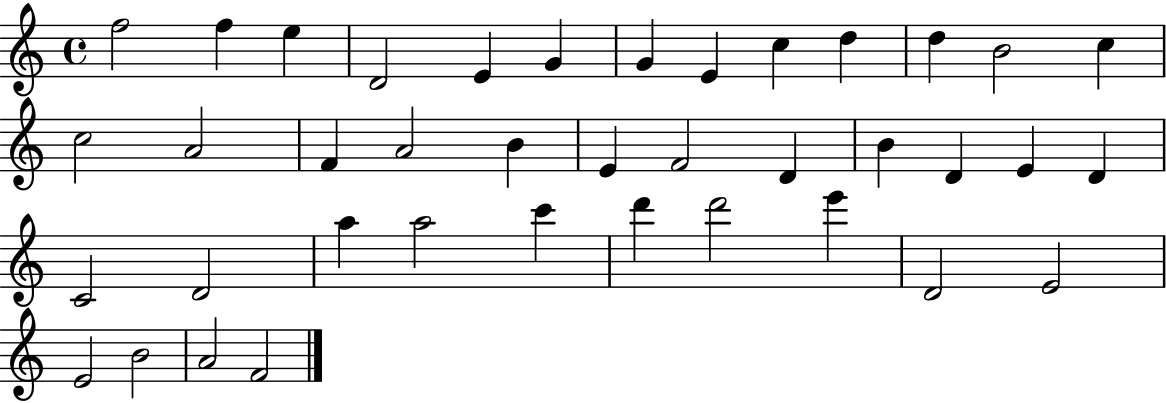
{
  \clef treble
  \time 4/4
  \defaultTimeSignature
  \key c \major
  f''2 f''4 e''4 | d'2 e'4 g'4 | g'4 e'4 c''4 d''4 | d''4 b'2 c''4 | \break c''2 a'2 | f'4 a'2 b'4 | e'4 f'2 d'4 | b'4 d'4 e'4 d'4 | \break c'2 d'2 | a''4 a''2 c'''4 | d'''4 d'''2 e'''4 | d'2 e'2 | \break e'2 b'2 | a'2 f'2 | \bar "|."
}